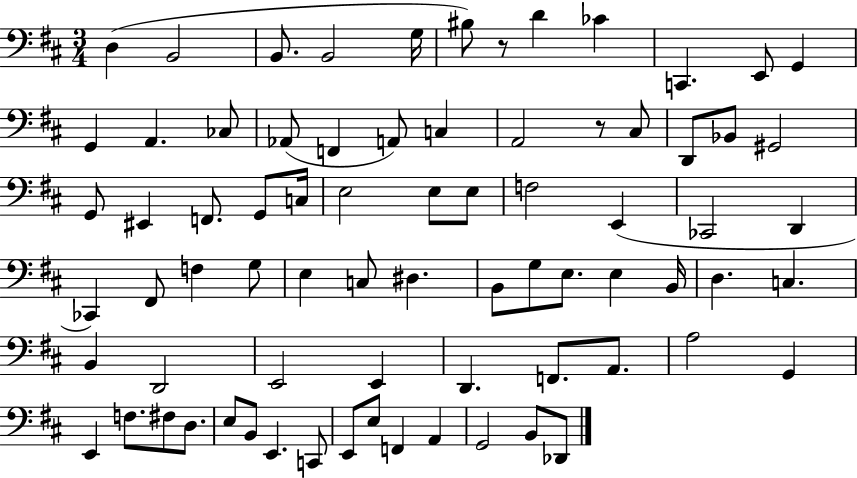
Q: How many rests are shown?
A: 2